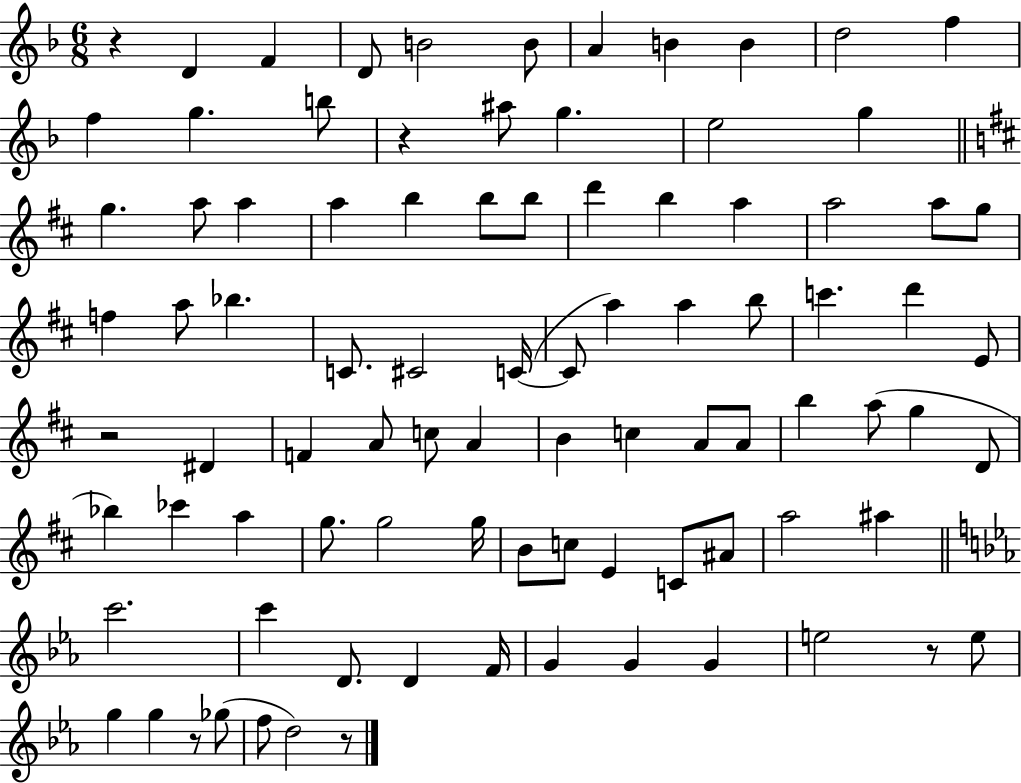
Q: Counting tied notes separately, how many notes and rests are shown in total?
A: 90